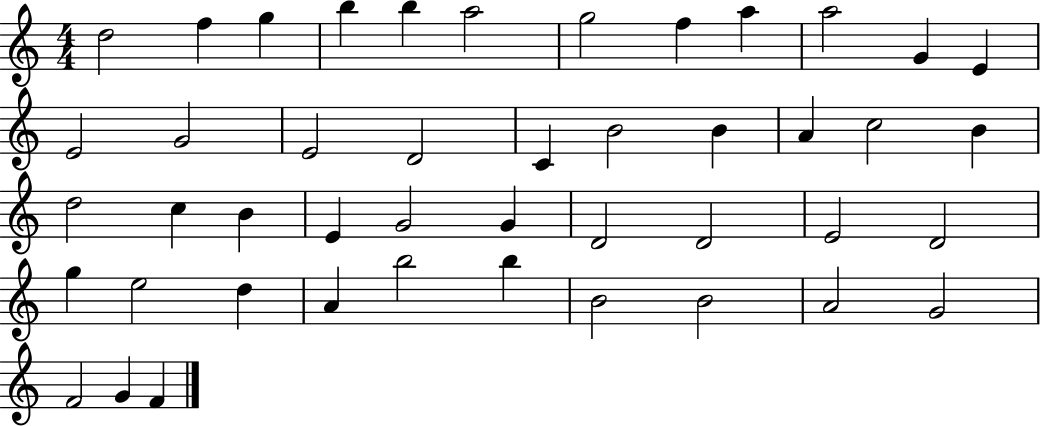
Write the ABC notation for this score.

X:1
T:
M:4/4
L:1/8
K:C
d4 f2 g2 | b2 b2 a4 | g4 f2 a2 | a4 G2 E2 |
E4 G4 | E4 D4 | C2 B4 B2 | A2 c4 B2 |
d4 c2 B2 | E2 G4 G2 | D4 D4 | E4 D4 |
g2 e4 d2 | A2 b4 b2 | B4 B4 | A4 G4 |
F4 G2 F2 |]